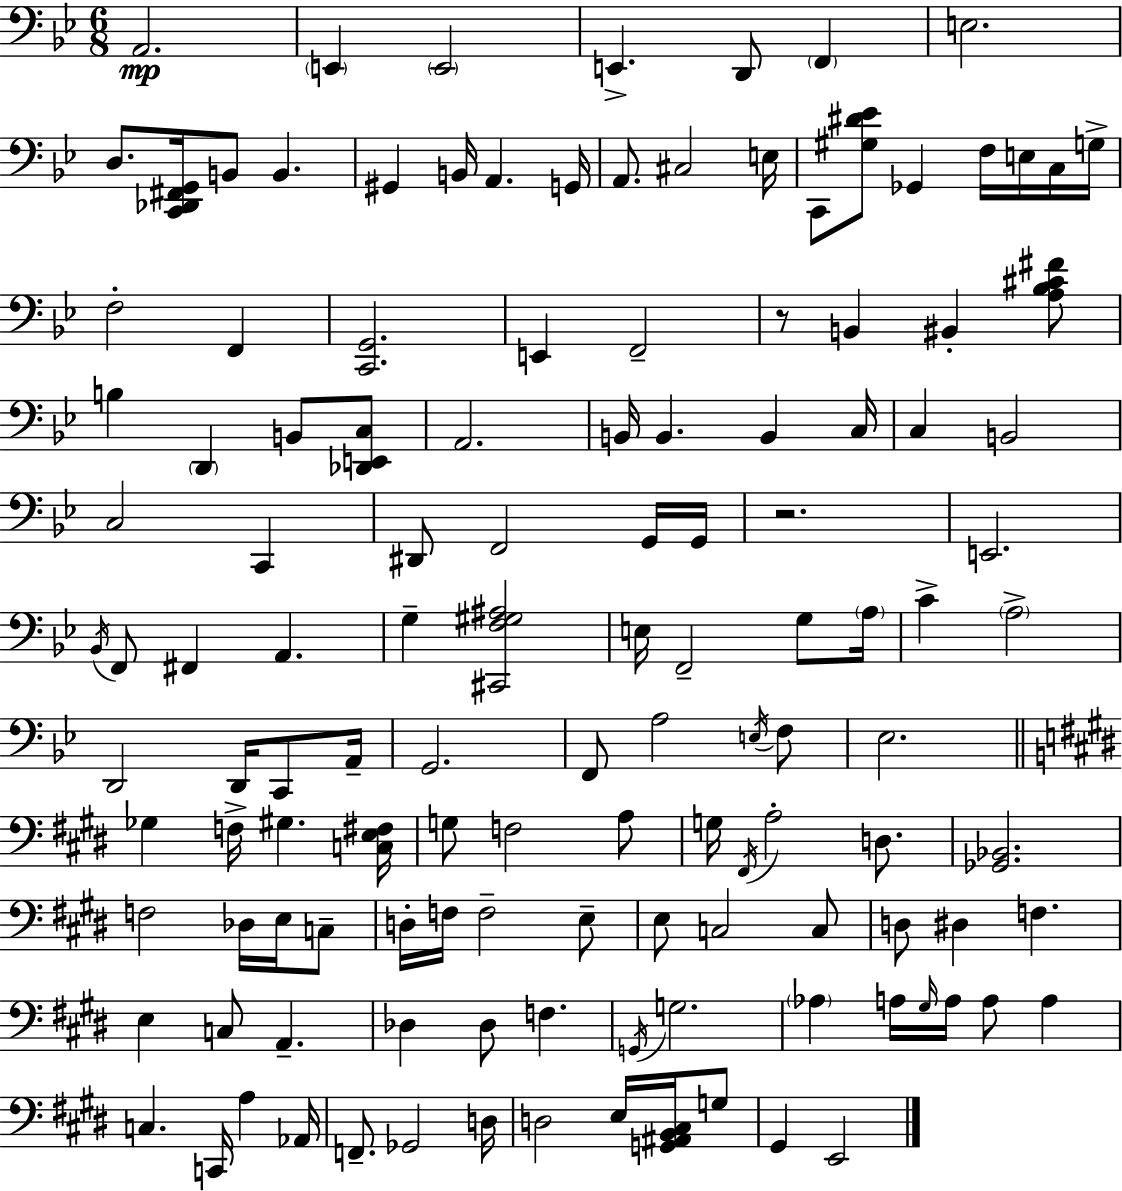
A2/h. E2/q E2/h E2/q. D2/e F2/q E3/h. D3/e. [C2,Db2,F#2,G2]/s B2/e B2/q. G#2/q B2/s A2/q. G2/s A2/e. C#3/h E3/s C2/e [G#3,D#4,Eb4]/e Gb2/q F3/s E3/s C3/s G3/s F3/h F2/q [C2,G2]/h. E2/q F2/h R/e B2/q B#2/q [A3,Bb3,C#4,F#4]/e B3/q D2/q B2/e [Db2,E2,C3]/e A2/h. B2/s B2/q. B2/q C3/s C3/q B2/h C3/h C2/q D#2/e F2/h G2/s G2/s R/h. E2/h. {Bb2/s} F2/e F#2/q A2/q. G3/q [C#2,F3,G#3,A#3]/h E3/s F2/h G3/e A3/s C4/q A3/h D2/h D2/s C2/e A2/s G2/h. F2/e A3/h {E3/s} F3/e Eb3/h. Gb3/q F3/s G#3/q. [C3,E3,F#3]/s G3/e F3/h A3/e G3/s {F#2/s} A3/h D3/e. [Gb2,Bb2]/h. F3/h Db3/s E3/s C3/e D3/s F3/s F3/h E3/e E3/e C3/h C3/e D3/e D#3/q F3/q. E3/q C3/e A2/q. Db3/q Db3/e F3/q. {G2/s} G3/h. Ab3/q A3/s {G#3/s} A3/s A3/e A3/q C3/q. C2/s A3/q Ab2/s F2/e. Gb2/h D3/s D3/h E3/s [G2,A#2,B2,C#3]/s G3/e G#2/q E2/h